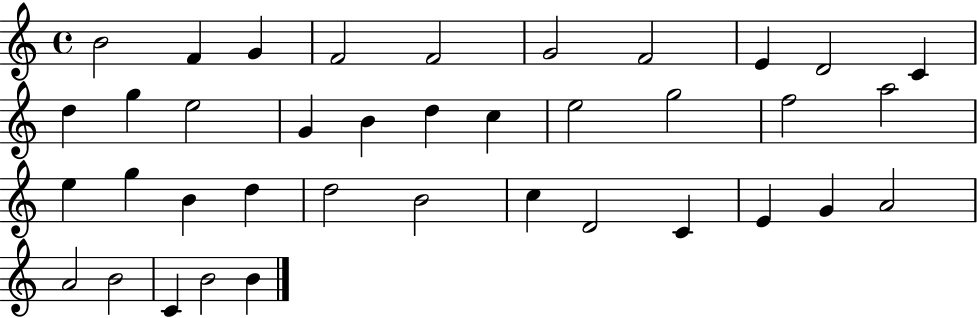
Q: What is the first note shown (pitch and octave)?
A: B4